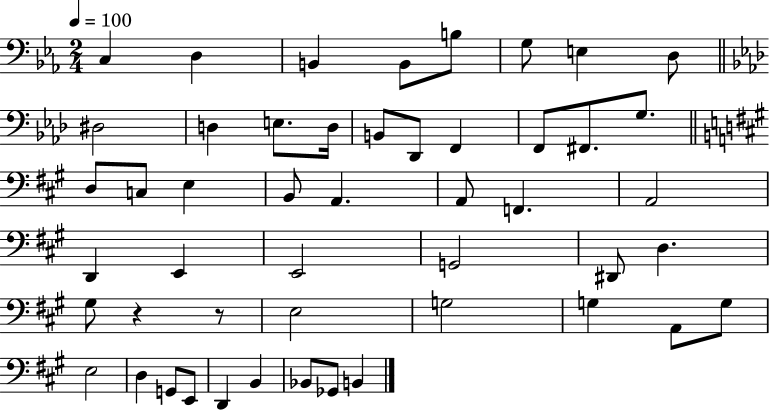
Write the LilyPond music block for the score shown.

{
  \clef bass
  \numericTimeSignature
  \time 2/4
  \key ees \major
  \tempo 4 = 100
  c4 d4 | b,4 b,8 b8 | g8 e4 d8 | \bar "||" \break \key aes \major dis2 | d4 e8. d16 | b,8 des,8 f,4 | f,8 fis,8. g8. | \break \bar "||" \break \key a \major d8 c8 e4 | b,8 a,4. | a,8 f,4. | a,2 | \break d,4 e,4 | e,2 | g,2 | dis,8 d4. | \break gis8 r4 r8 | e2 | g2 | g4 a,8 g8 | \break e2 | d4 g,8 e,8 | d,4 b,4 | bes,8 ges,8 b,4 | \break \bar "|."
}